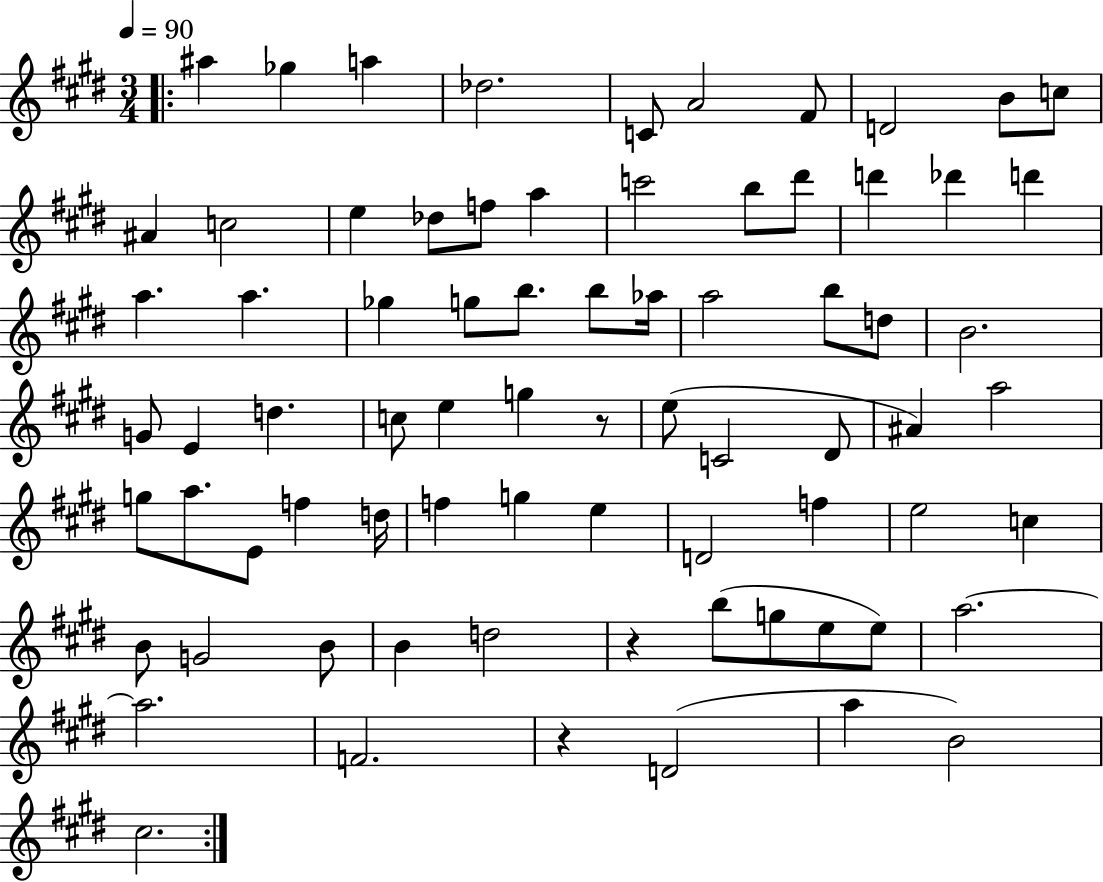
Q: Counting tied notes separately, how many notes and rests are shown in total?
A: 75